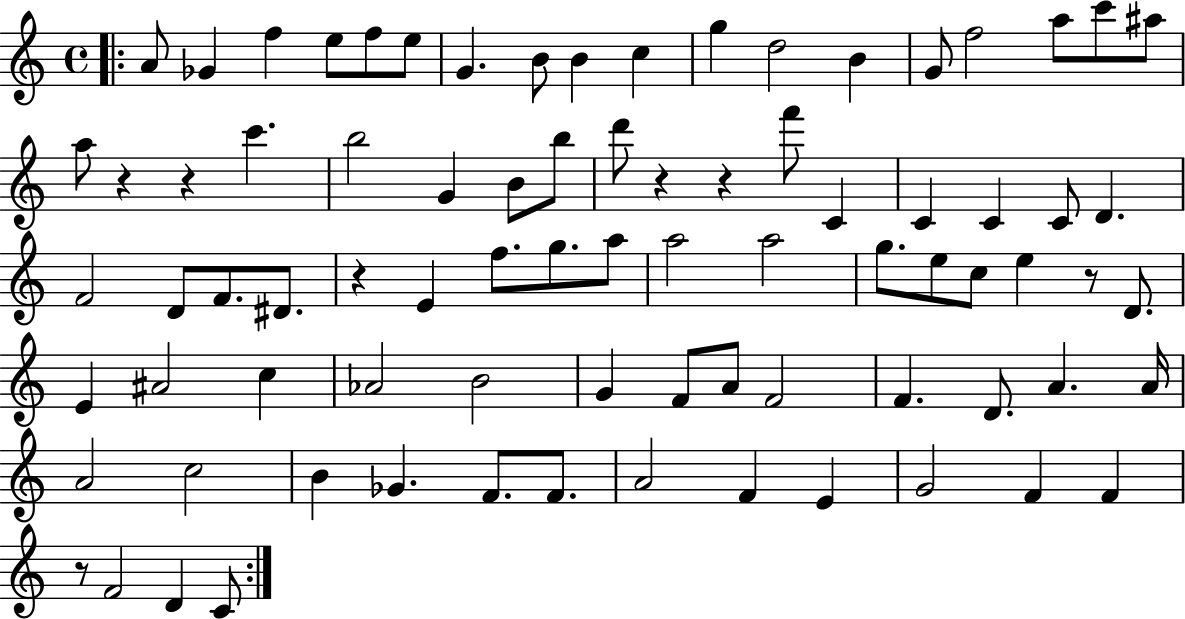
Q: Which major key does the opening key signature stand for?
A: C major